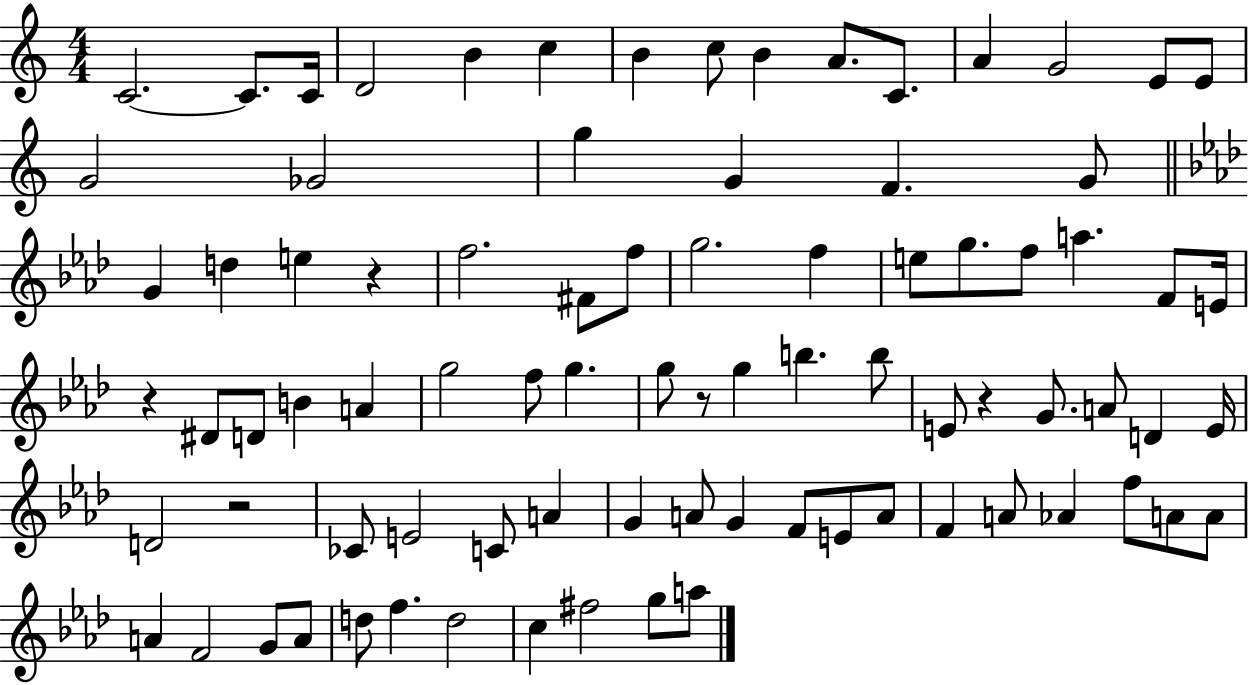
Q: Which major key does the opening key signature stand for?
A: C major